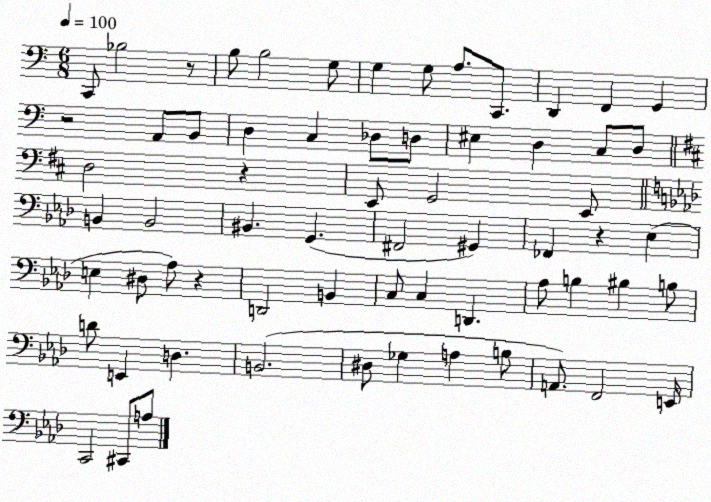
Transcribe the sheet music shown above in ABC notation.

X:1
T:
M:6/8
L:1/8
Q:1/4=100
K:C clef=bass
C,, _B,4 z | B, B,4 G, | G,2 G, A,3/2 C,,3/2 | D,,2 F,,2 G,,2 |
z4 A,, B,, | D,2 C,2 _D, =D, | ^E,2 D,2 C, D, ||
K:Bm clef=bass
D,4 z2 | E,, G,,4 E,, ||
K:Fm clef=bass
=B,,2 =B,,4 | ^B,,3 (G,,3 | ^F,,4 ^G,,2) | _F,,2 z2 (E,2 |
=E,2 ^D, A,) z2 | =D,,4 =B,,2 | C, C,2 =D,,3 | A, =B,2 ^B,2 =B, |
=D =E,,2 =D,3 | (=B,,6 | ^D, _G,2 =A,2 =B, | =A,,3/2) F,,4 =E,,/2 |
C,,4 ^C,, =A, |]